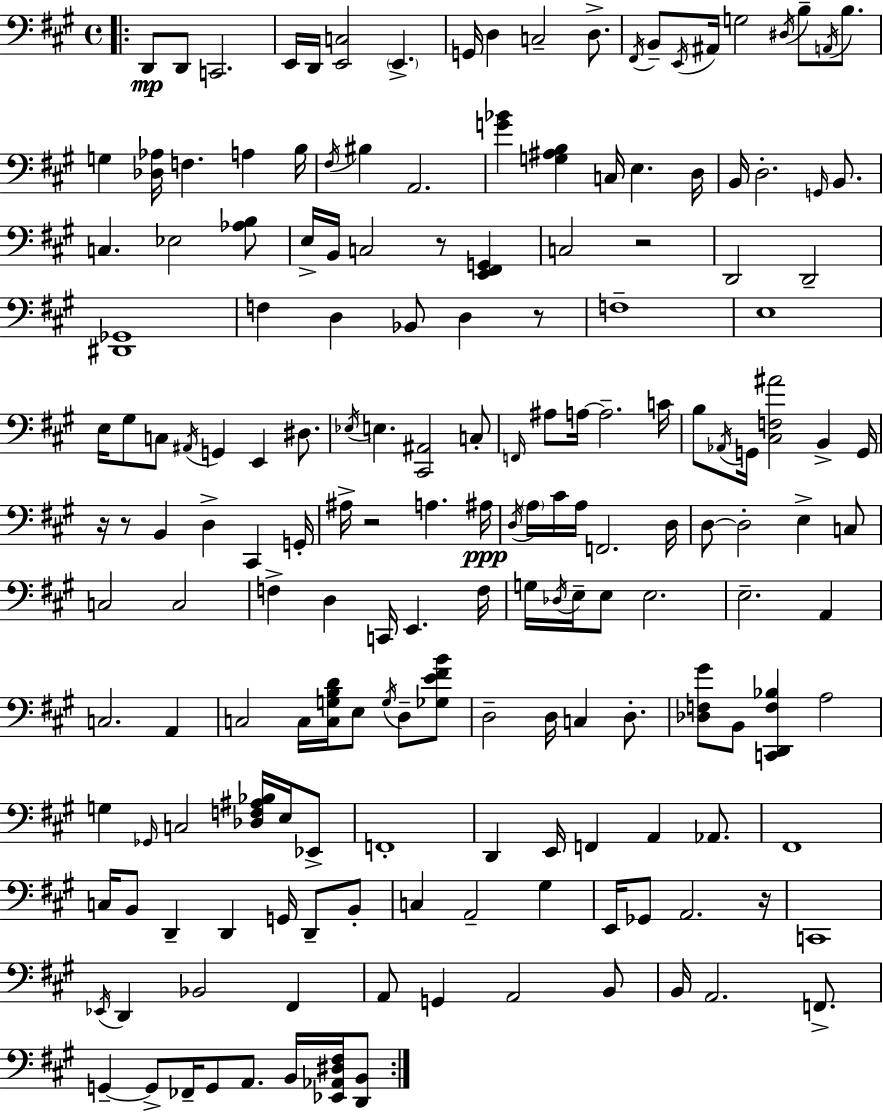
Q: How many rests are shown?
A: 7